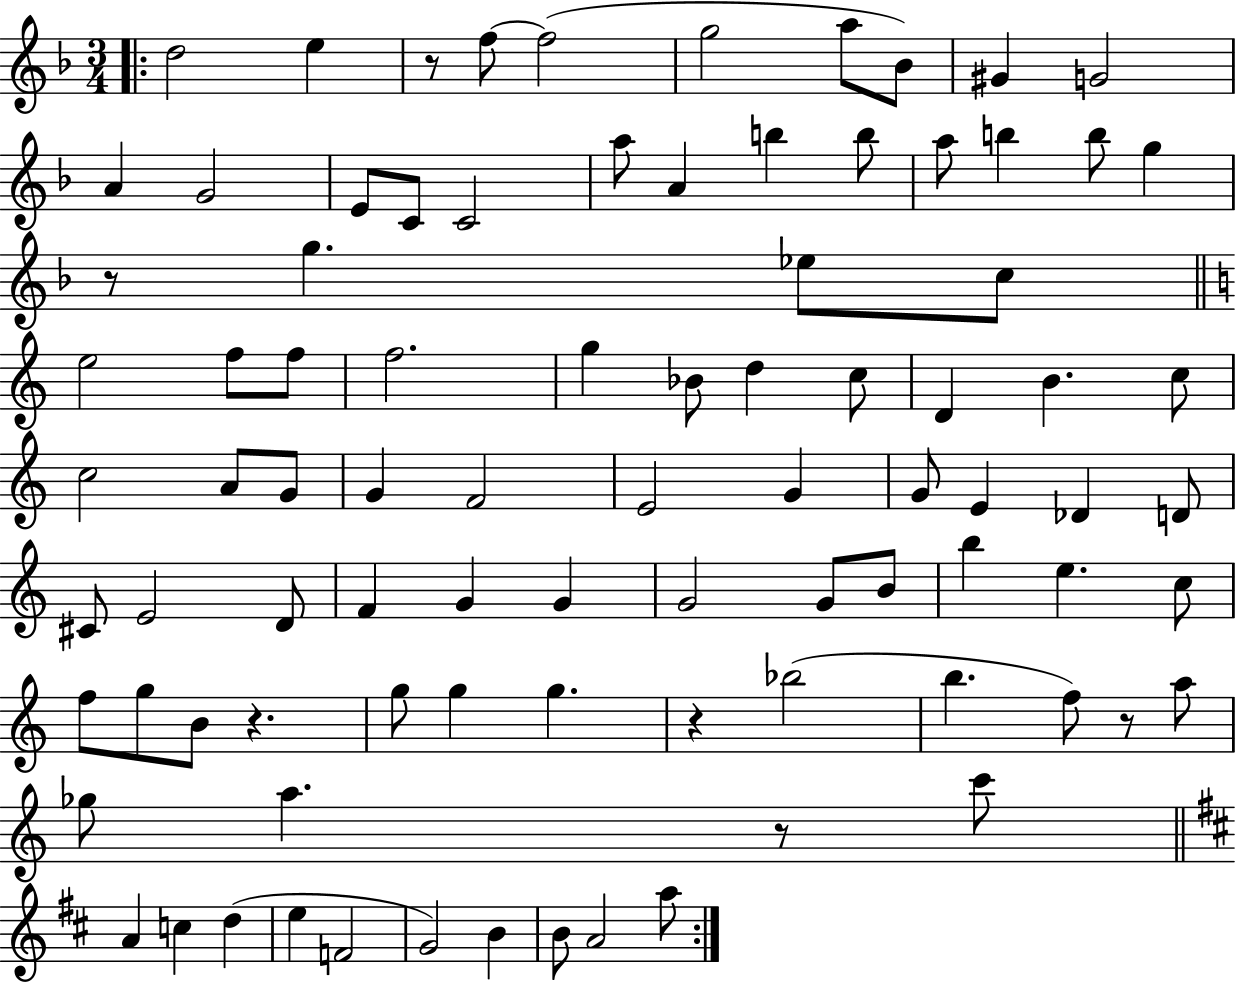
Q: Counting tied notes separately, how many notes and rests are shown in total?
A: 88